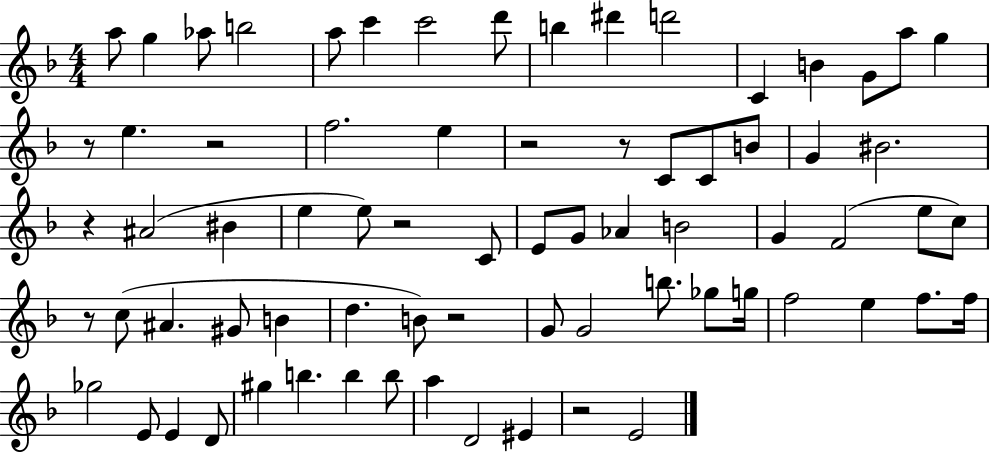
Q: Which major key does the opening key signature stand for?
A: F major